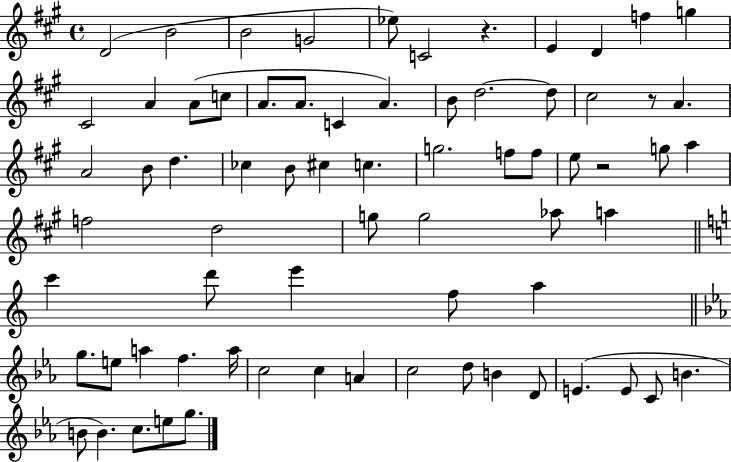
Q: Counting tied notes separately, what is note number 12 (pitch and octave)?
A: A4